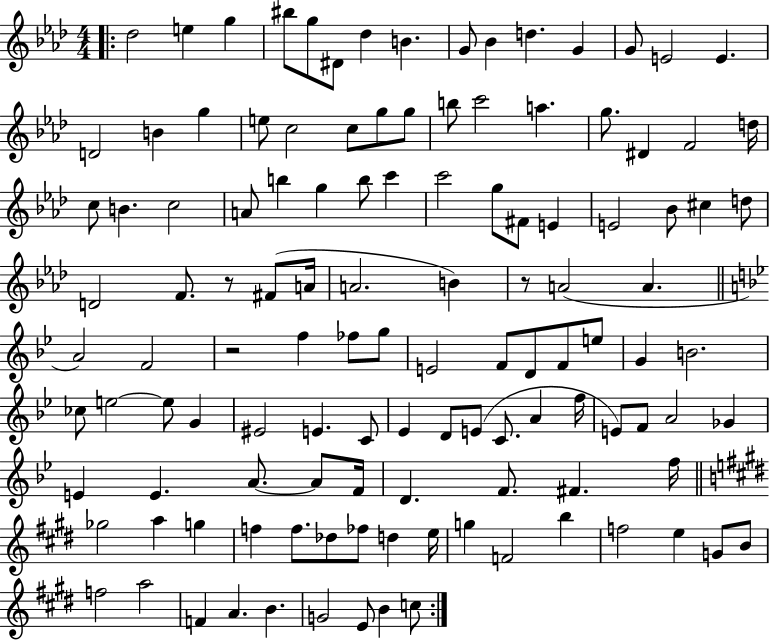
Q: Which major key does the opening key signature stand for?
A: Ab major